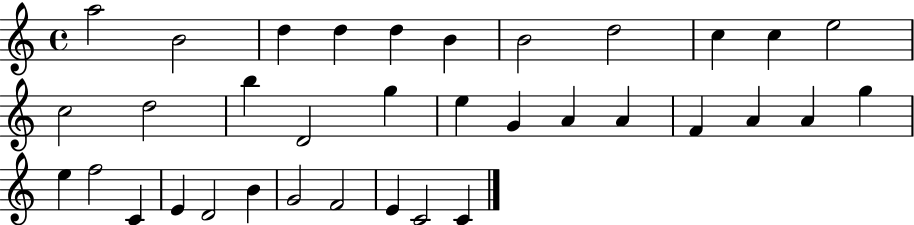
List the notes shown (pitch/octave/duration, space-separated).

A5/h B4/h D5/q D5/q D5/q B4/q B4/h D5/h C5/q C5/q E5/h C5/h D5/h B5/q D4/h G5/q E5/q G4/q A4/q A4/q F4/q A4/q A4/q G5/q E5/q F5/h C4/q E4/q D4/h B4/q G4/h F4/h E4/q C4/h C4/q